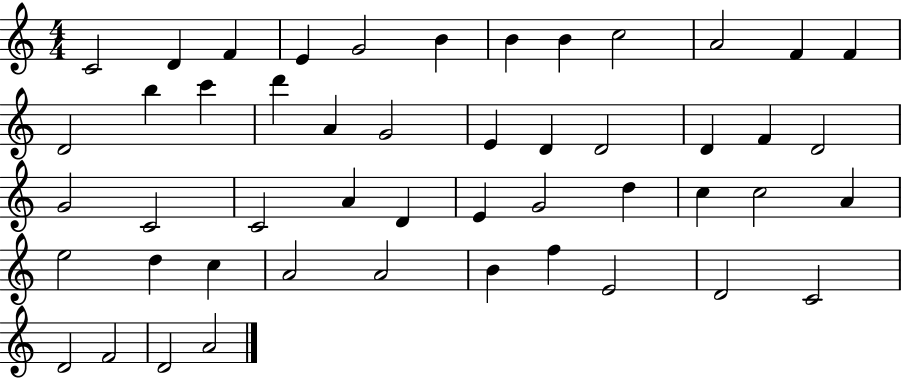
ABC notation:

X:1
T:
M:4/4
L:1/8
K:C
C4 D2 F2 | E2 G4 B2 | B2 B2 c4 | A4 F2 F2 |
D4 b2 c'2 | d'2 A2 G4 | E2 D2 D4 | D2 F2 D4 |
G4 C4 | C4 A2 D2 | E2 G4 d2 | c2 c4 A2 |
e4 d2 c2 | A4 A4 | B2 f2 E4 | D4 C4 |
D4 F4 | D4 A4 |]